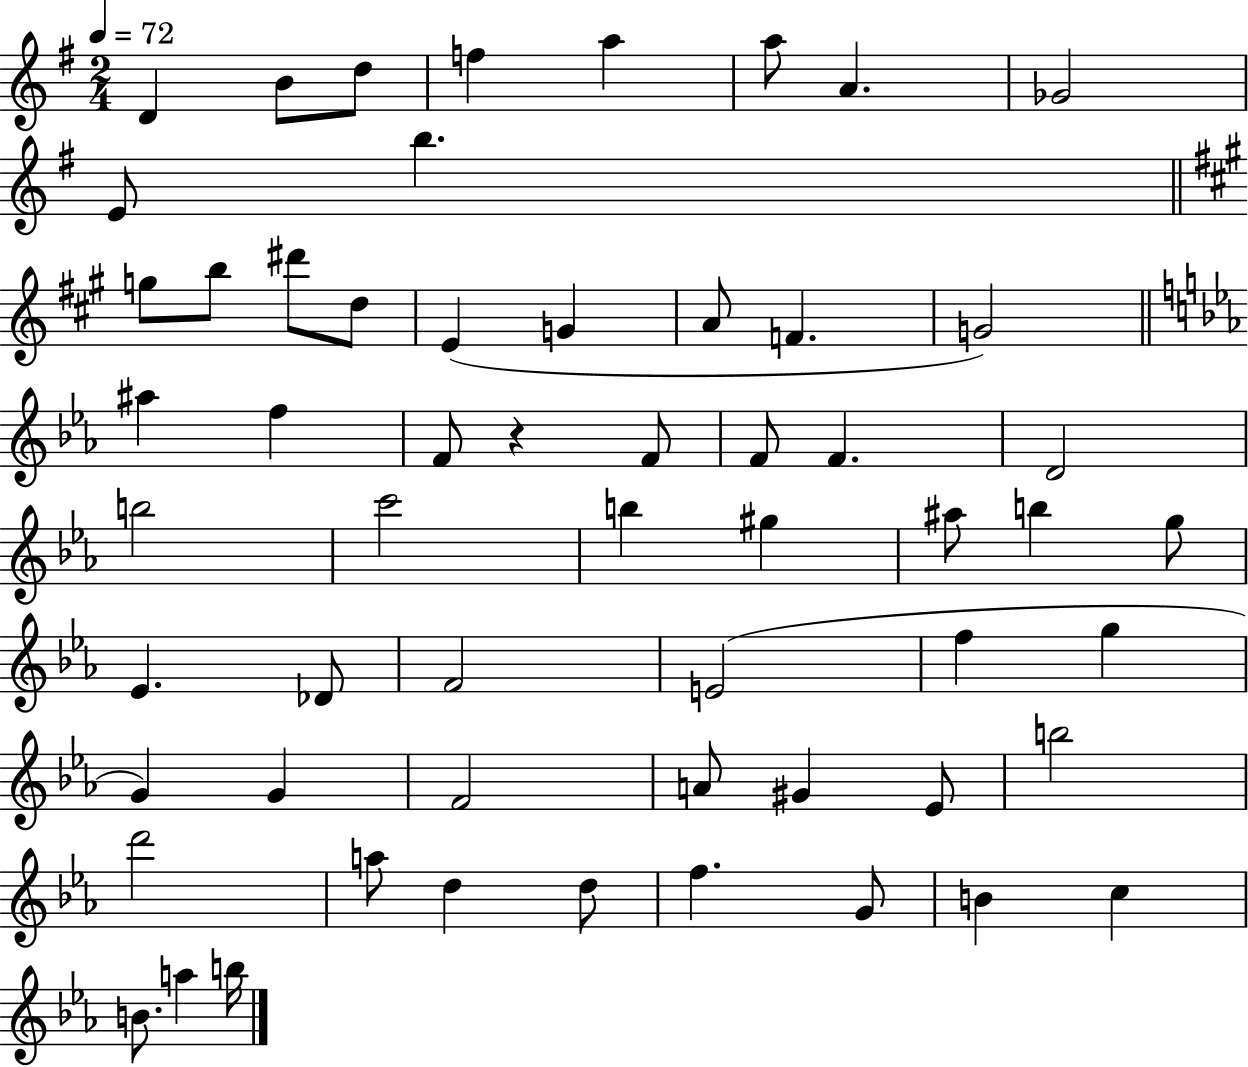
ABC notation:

X:1
T:
M:2/4
L:1/8
Q:1/4=72
K:G
D2 B d | =f2 a2 | a A3 | _G4 |
E b3 ||
K:A
=g b ^d' =d | (E2 =G2 | A =F3 | =G4) ||
K:Eb
^a2 f2 | F z2 F | F F3 | D4 |
=b4 | c'4 | =b2 ^g2 | ^a =b2 g |
E3 _D | F4 | (=E4 | f2 g2 |
G2) G2 | F4 | =A ^G2 E | =b4 |
d'4 | =a d2 d | f3 G | =B2 c2 |
=B3/2 =a2 =b/2 |]